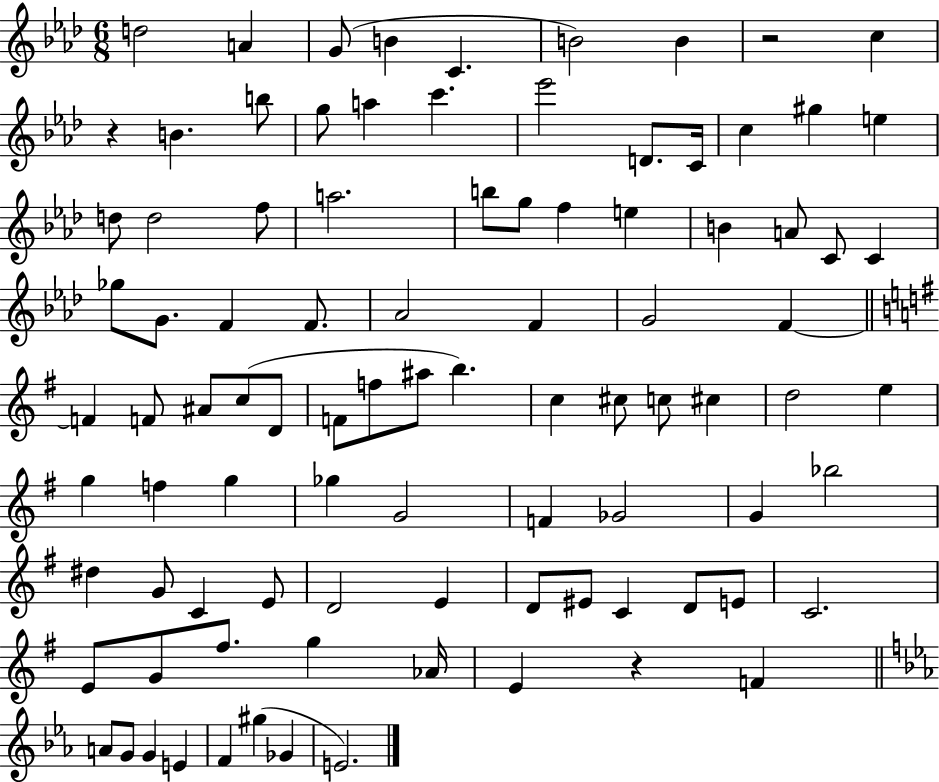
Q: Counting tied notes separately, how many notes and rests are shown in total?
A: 93